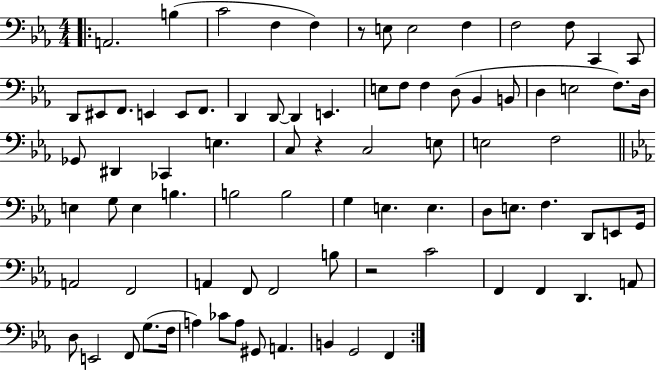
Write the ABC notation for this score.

X:1
T:
M:4/4
L:1/8
K:Eb clef=bass
|: =A,,6 (=B,2 | C4 F,2 F,2) | z =E, =E,4 F,2 | F,4 F, C,,2 C,, |
D,, ^E,, F,,3/2 =E,,2 =E,, F,,3/2 | D,,2 D,,- D,,2 =E,,3 | =E, F, F,2 (D, B,,2 =B,, | D,2 =E,4 F,3/2) D,/2 |
_G,, ^D,,2 _C,,2 =E,3 | C, z2 C,4 =E, | =E,4 F,4 ||
K:Eb clef=bass
=E,2 G, =E,2 =B,3 | =B,4 =B,4 | G,2 =E,3 =E,3 | D, =E,3/2 F,3 D,, =E,, G,,/2 |
=A,,4 F,,4 | =A,,2 F,, F,,4 =B, | z4 C4 | F,,2 F,,2 D,,3 =A,, |
D, =E,,4 F,, (G,3/2 F,/2 | =A,2) _C =A, ^G,, =A,,3 | =B,,2 G,,4 F,,2 :|